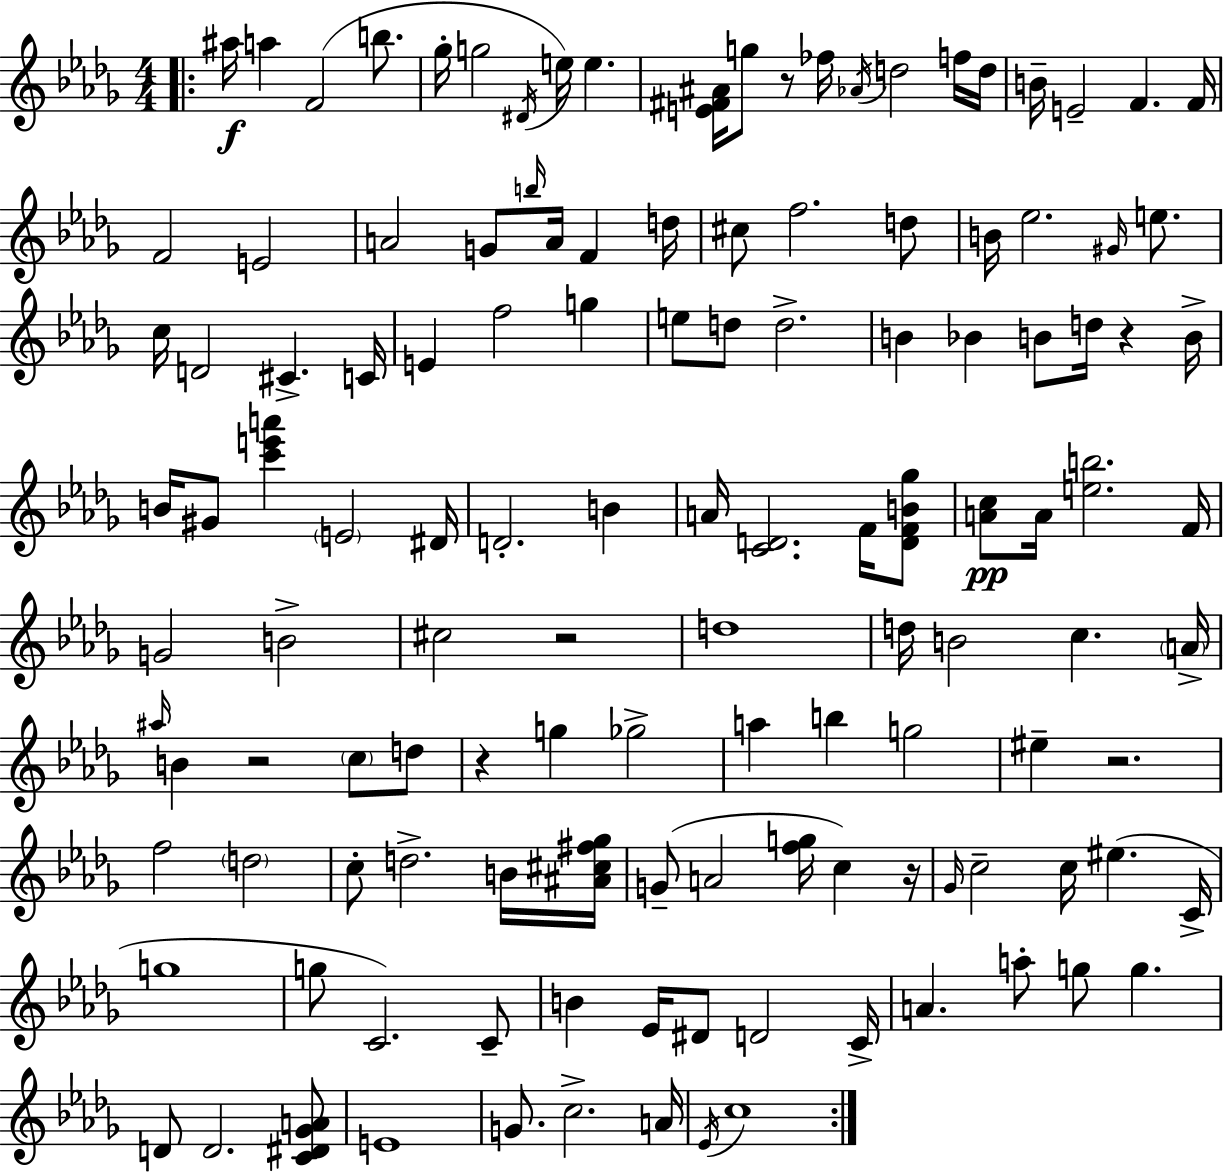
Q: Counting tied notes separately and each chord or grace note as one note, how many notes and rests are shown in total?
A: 127